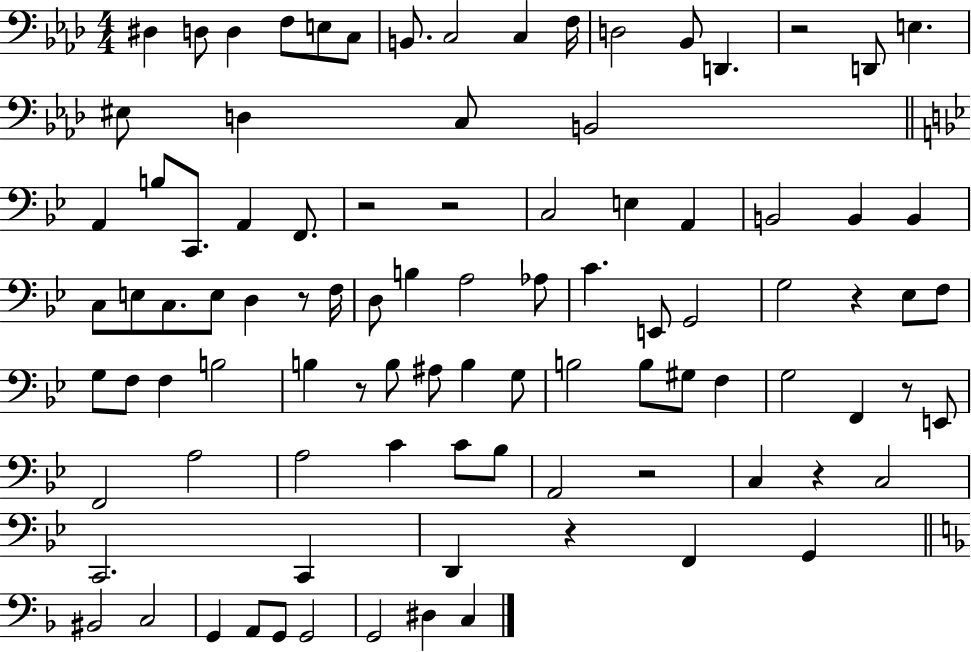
D#3/q D3/e D3/q F3/e E3/e C3/e B2/e. C3/h C3/q F3/s D3/h Bb2/e D2/q. R/h D2/e E3/q. E#3/e D3/q C3/e B2/h A2/q B3/e C2/e. A2/q F2/e. R/h R/h C3/h E3/q A2/q B2/h B2/q B2/q C3/e E3/e C3/e. E3/e D3/q R/e F3/s D3/e B3/q A3/h Ab3/e C4/q. E2/e G2/h G3/h R/q Eb3/e F3/e G3/e F3/e F3/q B3/h B3/q R/e B3/e A#3/e B3/q G3/e B3/h B3/e G#3/e F3/q G3/h F2/q R/e E2/e F2/h A3/h A3/h C4/q C4/e Bb3/e A2/h R/h C3/q R/q C3/h C2/h. C2/q D2/q R/q F2/q G2/q B#2/h C3/h G2/q A2/e G2/e G2/h G2/h D#3/q C3/q